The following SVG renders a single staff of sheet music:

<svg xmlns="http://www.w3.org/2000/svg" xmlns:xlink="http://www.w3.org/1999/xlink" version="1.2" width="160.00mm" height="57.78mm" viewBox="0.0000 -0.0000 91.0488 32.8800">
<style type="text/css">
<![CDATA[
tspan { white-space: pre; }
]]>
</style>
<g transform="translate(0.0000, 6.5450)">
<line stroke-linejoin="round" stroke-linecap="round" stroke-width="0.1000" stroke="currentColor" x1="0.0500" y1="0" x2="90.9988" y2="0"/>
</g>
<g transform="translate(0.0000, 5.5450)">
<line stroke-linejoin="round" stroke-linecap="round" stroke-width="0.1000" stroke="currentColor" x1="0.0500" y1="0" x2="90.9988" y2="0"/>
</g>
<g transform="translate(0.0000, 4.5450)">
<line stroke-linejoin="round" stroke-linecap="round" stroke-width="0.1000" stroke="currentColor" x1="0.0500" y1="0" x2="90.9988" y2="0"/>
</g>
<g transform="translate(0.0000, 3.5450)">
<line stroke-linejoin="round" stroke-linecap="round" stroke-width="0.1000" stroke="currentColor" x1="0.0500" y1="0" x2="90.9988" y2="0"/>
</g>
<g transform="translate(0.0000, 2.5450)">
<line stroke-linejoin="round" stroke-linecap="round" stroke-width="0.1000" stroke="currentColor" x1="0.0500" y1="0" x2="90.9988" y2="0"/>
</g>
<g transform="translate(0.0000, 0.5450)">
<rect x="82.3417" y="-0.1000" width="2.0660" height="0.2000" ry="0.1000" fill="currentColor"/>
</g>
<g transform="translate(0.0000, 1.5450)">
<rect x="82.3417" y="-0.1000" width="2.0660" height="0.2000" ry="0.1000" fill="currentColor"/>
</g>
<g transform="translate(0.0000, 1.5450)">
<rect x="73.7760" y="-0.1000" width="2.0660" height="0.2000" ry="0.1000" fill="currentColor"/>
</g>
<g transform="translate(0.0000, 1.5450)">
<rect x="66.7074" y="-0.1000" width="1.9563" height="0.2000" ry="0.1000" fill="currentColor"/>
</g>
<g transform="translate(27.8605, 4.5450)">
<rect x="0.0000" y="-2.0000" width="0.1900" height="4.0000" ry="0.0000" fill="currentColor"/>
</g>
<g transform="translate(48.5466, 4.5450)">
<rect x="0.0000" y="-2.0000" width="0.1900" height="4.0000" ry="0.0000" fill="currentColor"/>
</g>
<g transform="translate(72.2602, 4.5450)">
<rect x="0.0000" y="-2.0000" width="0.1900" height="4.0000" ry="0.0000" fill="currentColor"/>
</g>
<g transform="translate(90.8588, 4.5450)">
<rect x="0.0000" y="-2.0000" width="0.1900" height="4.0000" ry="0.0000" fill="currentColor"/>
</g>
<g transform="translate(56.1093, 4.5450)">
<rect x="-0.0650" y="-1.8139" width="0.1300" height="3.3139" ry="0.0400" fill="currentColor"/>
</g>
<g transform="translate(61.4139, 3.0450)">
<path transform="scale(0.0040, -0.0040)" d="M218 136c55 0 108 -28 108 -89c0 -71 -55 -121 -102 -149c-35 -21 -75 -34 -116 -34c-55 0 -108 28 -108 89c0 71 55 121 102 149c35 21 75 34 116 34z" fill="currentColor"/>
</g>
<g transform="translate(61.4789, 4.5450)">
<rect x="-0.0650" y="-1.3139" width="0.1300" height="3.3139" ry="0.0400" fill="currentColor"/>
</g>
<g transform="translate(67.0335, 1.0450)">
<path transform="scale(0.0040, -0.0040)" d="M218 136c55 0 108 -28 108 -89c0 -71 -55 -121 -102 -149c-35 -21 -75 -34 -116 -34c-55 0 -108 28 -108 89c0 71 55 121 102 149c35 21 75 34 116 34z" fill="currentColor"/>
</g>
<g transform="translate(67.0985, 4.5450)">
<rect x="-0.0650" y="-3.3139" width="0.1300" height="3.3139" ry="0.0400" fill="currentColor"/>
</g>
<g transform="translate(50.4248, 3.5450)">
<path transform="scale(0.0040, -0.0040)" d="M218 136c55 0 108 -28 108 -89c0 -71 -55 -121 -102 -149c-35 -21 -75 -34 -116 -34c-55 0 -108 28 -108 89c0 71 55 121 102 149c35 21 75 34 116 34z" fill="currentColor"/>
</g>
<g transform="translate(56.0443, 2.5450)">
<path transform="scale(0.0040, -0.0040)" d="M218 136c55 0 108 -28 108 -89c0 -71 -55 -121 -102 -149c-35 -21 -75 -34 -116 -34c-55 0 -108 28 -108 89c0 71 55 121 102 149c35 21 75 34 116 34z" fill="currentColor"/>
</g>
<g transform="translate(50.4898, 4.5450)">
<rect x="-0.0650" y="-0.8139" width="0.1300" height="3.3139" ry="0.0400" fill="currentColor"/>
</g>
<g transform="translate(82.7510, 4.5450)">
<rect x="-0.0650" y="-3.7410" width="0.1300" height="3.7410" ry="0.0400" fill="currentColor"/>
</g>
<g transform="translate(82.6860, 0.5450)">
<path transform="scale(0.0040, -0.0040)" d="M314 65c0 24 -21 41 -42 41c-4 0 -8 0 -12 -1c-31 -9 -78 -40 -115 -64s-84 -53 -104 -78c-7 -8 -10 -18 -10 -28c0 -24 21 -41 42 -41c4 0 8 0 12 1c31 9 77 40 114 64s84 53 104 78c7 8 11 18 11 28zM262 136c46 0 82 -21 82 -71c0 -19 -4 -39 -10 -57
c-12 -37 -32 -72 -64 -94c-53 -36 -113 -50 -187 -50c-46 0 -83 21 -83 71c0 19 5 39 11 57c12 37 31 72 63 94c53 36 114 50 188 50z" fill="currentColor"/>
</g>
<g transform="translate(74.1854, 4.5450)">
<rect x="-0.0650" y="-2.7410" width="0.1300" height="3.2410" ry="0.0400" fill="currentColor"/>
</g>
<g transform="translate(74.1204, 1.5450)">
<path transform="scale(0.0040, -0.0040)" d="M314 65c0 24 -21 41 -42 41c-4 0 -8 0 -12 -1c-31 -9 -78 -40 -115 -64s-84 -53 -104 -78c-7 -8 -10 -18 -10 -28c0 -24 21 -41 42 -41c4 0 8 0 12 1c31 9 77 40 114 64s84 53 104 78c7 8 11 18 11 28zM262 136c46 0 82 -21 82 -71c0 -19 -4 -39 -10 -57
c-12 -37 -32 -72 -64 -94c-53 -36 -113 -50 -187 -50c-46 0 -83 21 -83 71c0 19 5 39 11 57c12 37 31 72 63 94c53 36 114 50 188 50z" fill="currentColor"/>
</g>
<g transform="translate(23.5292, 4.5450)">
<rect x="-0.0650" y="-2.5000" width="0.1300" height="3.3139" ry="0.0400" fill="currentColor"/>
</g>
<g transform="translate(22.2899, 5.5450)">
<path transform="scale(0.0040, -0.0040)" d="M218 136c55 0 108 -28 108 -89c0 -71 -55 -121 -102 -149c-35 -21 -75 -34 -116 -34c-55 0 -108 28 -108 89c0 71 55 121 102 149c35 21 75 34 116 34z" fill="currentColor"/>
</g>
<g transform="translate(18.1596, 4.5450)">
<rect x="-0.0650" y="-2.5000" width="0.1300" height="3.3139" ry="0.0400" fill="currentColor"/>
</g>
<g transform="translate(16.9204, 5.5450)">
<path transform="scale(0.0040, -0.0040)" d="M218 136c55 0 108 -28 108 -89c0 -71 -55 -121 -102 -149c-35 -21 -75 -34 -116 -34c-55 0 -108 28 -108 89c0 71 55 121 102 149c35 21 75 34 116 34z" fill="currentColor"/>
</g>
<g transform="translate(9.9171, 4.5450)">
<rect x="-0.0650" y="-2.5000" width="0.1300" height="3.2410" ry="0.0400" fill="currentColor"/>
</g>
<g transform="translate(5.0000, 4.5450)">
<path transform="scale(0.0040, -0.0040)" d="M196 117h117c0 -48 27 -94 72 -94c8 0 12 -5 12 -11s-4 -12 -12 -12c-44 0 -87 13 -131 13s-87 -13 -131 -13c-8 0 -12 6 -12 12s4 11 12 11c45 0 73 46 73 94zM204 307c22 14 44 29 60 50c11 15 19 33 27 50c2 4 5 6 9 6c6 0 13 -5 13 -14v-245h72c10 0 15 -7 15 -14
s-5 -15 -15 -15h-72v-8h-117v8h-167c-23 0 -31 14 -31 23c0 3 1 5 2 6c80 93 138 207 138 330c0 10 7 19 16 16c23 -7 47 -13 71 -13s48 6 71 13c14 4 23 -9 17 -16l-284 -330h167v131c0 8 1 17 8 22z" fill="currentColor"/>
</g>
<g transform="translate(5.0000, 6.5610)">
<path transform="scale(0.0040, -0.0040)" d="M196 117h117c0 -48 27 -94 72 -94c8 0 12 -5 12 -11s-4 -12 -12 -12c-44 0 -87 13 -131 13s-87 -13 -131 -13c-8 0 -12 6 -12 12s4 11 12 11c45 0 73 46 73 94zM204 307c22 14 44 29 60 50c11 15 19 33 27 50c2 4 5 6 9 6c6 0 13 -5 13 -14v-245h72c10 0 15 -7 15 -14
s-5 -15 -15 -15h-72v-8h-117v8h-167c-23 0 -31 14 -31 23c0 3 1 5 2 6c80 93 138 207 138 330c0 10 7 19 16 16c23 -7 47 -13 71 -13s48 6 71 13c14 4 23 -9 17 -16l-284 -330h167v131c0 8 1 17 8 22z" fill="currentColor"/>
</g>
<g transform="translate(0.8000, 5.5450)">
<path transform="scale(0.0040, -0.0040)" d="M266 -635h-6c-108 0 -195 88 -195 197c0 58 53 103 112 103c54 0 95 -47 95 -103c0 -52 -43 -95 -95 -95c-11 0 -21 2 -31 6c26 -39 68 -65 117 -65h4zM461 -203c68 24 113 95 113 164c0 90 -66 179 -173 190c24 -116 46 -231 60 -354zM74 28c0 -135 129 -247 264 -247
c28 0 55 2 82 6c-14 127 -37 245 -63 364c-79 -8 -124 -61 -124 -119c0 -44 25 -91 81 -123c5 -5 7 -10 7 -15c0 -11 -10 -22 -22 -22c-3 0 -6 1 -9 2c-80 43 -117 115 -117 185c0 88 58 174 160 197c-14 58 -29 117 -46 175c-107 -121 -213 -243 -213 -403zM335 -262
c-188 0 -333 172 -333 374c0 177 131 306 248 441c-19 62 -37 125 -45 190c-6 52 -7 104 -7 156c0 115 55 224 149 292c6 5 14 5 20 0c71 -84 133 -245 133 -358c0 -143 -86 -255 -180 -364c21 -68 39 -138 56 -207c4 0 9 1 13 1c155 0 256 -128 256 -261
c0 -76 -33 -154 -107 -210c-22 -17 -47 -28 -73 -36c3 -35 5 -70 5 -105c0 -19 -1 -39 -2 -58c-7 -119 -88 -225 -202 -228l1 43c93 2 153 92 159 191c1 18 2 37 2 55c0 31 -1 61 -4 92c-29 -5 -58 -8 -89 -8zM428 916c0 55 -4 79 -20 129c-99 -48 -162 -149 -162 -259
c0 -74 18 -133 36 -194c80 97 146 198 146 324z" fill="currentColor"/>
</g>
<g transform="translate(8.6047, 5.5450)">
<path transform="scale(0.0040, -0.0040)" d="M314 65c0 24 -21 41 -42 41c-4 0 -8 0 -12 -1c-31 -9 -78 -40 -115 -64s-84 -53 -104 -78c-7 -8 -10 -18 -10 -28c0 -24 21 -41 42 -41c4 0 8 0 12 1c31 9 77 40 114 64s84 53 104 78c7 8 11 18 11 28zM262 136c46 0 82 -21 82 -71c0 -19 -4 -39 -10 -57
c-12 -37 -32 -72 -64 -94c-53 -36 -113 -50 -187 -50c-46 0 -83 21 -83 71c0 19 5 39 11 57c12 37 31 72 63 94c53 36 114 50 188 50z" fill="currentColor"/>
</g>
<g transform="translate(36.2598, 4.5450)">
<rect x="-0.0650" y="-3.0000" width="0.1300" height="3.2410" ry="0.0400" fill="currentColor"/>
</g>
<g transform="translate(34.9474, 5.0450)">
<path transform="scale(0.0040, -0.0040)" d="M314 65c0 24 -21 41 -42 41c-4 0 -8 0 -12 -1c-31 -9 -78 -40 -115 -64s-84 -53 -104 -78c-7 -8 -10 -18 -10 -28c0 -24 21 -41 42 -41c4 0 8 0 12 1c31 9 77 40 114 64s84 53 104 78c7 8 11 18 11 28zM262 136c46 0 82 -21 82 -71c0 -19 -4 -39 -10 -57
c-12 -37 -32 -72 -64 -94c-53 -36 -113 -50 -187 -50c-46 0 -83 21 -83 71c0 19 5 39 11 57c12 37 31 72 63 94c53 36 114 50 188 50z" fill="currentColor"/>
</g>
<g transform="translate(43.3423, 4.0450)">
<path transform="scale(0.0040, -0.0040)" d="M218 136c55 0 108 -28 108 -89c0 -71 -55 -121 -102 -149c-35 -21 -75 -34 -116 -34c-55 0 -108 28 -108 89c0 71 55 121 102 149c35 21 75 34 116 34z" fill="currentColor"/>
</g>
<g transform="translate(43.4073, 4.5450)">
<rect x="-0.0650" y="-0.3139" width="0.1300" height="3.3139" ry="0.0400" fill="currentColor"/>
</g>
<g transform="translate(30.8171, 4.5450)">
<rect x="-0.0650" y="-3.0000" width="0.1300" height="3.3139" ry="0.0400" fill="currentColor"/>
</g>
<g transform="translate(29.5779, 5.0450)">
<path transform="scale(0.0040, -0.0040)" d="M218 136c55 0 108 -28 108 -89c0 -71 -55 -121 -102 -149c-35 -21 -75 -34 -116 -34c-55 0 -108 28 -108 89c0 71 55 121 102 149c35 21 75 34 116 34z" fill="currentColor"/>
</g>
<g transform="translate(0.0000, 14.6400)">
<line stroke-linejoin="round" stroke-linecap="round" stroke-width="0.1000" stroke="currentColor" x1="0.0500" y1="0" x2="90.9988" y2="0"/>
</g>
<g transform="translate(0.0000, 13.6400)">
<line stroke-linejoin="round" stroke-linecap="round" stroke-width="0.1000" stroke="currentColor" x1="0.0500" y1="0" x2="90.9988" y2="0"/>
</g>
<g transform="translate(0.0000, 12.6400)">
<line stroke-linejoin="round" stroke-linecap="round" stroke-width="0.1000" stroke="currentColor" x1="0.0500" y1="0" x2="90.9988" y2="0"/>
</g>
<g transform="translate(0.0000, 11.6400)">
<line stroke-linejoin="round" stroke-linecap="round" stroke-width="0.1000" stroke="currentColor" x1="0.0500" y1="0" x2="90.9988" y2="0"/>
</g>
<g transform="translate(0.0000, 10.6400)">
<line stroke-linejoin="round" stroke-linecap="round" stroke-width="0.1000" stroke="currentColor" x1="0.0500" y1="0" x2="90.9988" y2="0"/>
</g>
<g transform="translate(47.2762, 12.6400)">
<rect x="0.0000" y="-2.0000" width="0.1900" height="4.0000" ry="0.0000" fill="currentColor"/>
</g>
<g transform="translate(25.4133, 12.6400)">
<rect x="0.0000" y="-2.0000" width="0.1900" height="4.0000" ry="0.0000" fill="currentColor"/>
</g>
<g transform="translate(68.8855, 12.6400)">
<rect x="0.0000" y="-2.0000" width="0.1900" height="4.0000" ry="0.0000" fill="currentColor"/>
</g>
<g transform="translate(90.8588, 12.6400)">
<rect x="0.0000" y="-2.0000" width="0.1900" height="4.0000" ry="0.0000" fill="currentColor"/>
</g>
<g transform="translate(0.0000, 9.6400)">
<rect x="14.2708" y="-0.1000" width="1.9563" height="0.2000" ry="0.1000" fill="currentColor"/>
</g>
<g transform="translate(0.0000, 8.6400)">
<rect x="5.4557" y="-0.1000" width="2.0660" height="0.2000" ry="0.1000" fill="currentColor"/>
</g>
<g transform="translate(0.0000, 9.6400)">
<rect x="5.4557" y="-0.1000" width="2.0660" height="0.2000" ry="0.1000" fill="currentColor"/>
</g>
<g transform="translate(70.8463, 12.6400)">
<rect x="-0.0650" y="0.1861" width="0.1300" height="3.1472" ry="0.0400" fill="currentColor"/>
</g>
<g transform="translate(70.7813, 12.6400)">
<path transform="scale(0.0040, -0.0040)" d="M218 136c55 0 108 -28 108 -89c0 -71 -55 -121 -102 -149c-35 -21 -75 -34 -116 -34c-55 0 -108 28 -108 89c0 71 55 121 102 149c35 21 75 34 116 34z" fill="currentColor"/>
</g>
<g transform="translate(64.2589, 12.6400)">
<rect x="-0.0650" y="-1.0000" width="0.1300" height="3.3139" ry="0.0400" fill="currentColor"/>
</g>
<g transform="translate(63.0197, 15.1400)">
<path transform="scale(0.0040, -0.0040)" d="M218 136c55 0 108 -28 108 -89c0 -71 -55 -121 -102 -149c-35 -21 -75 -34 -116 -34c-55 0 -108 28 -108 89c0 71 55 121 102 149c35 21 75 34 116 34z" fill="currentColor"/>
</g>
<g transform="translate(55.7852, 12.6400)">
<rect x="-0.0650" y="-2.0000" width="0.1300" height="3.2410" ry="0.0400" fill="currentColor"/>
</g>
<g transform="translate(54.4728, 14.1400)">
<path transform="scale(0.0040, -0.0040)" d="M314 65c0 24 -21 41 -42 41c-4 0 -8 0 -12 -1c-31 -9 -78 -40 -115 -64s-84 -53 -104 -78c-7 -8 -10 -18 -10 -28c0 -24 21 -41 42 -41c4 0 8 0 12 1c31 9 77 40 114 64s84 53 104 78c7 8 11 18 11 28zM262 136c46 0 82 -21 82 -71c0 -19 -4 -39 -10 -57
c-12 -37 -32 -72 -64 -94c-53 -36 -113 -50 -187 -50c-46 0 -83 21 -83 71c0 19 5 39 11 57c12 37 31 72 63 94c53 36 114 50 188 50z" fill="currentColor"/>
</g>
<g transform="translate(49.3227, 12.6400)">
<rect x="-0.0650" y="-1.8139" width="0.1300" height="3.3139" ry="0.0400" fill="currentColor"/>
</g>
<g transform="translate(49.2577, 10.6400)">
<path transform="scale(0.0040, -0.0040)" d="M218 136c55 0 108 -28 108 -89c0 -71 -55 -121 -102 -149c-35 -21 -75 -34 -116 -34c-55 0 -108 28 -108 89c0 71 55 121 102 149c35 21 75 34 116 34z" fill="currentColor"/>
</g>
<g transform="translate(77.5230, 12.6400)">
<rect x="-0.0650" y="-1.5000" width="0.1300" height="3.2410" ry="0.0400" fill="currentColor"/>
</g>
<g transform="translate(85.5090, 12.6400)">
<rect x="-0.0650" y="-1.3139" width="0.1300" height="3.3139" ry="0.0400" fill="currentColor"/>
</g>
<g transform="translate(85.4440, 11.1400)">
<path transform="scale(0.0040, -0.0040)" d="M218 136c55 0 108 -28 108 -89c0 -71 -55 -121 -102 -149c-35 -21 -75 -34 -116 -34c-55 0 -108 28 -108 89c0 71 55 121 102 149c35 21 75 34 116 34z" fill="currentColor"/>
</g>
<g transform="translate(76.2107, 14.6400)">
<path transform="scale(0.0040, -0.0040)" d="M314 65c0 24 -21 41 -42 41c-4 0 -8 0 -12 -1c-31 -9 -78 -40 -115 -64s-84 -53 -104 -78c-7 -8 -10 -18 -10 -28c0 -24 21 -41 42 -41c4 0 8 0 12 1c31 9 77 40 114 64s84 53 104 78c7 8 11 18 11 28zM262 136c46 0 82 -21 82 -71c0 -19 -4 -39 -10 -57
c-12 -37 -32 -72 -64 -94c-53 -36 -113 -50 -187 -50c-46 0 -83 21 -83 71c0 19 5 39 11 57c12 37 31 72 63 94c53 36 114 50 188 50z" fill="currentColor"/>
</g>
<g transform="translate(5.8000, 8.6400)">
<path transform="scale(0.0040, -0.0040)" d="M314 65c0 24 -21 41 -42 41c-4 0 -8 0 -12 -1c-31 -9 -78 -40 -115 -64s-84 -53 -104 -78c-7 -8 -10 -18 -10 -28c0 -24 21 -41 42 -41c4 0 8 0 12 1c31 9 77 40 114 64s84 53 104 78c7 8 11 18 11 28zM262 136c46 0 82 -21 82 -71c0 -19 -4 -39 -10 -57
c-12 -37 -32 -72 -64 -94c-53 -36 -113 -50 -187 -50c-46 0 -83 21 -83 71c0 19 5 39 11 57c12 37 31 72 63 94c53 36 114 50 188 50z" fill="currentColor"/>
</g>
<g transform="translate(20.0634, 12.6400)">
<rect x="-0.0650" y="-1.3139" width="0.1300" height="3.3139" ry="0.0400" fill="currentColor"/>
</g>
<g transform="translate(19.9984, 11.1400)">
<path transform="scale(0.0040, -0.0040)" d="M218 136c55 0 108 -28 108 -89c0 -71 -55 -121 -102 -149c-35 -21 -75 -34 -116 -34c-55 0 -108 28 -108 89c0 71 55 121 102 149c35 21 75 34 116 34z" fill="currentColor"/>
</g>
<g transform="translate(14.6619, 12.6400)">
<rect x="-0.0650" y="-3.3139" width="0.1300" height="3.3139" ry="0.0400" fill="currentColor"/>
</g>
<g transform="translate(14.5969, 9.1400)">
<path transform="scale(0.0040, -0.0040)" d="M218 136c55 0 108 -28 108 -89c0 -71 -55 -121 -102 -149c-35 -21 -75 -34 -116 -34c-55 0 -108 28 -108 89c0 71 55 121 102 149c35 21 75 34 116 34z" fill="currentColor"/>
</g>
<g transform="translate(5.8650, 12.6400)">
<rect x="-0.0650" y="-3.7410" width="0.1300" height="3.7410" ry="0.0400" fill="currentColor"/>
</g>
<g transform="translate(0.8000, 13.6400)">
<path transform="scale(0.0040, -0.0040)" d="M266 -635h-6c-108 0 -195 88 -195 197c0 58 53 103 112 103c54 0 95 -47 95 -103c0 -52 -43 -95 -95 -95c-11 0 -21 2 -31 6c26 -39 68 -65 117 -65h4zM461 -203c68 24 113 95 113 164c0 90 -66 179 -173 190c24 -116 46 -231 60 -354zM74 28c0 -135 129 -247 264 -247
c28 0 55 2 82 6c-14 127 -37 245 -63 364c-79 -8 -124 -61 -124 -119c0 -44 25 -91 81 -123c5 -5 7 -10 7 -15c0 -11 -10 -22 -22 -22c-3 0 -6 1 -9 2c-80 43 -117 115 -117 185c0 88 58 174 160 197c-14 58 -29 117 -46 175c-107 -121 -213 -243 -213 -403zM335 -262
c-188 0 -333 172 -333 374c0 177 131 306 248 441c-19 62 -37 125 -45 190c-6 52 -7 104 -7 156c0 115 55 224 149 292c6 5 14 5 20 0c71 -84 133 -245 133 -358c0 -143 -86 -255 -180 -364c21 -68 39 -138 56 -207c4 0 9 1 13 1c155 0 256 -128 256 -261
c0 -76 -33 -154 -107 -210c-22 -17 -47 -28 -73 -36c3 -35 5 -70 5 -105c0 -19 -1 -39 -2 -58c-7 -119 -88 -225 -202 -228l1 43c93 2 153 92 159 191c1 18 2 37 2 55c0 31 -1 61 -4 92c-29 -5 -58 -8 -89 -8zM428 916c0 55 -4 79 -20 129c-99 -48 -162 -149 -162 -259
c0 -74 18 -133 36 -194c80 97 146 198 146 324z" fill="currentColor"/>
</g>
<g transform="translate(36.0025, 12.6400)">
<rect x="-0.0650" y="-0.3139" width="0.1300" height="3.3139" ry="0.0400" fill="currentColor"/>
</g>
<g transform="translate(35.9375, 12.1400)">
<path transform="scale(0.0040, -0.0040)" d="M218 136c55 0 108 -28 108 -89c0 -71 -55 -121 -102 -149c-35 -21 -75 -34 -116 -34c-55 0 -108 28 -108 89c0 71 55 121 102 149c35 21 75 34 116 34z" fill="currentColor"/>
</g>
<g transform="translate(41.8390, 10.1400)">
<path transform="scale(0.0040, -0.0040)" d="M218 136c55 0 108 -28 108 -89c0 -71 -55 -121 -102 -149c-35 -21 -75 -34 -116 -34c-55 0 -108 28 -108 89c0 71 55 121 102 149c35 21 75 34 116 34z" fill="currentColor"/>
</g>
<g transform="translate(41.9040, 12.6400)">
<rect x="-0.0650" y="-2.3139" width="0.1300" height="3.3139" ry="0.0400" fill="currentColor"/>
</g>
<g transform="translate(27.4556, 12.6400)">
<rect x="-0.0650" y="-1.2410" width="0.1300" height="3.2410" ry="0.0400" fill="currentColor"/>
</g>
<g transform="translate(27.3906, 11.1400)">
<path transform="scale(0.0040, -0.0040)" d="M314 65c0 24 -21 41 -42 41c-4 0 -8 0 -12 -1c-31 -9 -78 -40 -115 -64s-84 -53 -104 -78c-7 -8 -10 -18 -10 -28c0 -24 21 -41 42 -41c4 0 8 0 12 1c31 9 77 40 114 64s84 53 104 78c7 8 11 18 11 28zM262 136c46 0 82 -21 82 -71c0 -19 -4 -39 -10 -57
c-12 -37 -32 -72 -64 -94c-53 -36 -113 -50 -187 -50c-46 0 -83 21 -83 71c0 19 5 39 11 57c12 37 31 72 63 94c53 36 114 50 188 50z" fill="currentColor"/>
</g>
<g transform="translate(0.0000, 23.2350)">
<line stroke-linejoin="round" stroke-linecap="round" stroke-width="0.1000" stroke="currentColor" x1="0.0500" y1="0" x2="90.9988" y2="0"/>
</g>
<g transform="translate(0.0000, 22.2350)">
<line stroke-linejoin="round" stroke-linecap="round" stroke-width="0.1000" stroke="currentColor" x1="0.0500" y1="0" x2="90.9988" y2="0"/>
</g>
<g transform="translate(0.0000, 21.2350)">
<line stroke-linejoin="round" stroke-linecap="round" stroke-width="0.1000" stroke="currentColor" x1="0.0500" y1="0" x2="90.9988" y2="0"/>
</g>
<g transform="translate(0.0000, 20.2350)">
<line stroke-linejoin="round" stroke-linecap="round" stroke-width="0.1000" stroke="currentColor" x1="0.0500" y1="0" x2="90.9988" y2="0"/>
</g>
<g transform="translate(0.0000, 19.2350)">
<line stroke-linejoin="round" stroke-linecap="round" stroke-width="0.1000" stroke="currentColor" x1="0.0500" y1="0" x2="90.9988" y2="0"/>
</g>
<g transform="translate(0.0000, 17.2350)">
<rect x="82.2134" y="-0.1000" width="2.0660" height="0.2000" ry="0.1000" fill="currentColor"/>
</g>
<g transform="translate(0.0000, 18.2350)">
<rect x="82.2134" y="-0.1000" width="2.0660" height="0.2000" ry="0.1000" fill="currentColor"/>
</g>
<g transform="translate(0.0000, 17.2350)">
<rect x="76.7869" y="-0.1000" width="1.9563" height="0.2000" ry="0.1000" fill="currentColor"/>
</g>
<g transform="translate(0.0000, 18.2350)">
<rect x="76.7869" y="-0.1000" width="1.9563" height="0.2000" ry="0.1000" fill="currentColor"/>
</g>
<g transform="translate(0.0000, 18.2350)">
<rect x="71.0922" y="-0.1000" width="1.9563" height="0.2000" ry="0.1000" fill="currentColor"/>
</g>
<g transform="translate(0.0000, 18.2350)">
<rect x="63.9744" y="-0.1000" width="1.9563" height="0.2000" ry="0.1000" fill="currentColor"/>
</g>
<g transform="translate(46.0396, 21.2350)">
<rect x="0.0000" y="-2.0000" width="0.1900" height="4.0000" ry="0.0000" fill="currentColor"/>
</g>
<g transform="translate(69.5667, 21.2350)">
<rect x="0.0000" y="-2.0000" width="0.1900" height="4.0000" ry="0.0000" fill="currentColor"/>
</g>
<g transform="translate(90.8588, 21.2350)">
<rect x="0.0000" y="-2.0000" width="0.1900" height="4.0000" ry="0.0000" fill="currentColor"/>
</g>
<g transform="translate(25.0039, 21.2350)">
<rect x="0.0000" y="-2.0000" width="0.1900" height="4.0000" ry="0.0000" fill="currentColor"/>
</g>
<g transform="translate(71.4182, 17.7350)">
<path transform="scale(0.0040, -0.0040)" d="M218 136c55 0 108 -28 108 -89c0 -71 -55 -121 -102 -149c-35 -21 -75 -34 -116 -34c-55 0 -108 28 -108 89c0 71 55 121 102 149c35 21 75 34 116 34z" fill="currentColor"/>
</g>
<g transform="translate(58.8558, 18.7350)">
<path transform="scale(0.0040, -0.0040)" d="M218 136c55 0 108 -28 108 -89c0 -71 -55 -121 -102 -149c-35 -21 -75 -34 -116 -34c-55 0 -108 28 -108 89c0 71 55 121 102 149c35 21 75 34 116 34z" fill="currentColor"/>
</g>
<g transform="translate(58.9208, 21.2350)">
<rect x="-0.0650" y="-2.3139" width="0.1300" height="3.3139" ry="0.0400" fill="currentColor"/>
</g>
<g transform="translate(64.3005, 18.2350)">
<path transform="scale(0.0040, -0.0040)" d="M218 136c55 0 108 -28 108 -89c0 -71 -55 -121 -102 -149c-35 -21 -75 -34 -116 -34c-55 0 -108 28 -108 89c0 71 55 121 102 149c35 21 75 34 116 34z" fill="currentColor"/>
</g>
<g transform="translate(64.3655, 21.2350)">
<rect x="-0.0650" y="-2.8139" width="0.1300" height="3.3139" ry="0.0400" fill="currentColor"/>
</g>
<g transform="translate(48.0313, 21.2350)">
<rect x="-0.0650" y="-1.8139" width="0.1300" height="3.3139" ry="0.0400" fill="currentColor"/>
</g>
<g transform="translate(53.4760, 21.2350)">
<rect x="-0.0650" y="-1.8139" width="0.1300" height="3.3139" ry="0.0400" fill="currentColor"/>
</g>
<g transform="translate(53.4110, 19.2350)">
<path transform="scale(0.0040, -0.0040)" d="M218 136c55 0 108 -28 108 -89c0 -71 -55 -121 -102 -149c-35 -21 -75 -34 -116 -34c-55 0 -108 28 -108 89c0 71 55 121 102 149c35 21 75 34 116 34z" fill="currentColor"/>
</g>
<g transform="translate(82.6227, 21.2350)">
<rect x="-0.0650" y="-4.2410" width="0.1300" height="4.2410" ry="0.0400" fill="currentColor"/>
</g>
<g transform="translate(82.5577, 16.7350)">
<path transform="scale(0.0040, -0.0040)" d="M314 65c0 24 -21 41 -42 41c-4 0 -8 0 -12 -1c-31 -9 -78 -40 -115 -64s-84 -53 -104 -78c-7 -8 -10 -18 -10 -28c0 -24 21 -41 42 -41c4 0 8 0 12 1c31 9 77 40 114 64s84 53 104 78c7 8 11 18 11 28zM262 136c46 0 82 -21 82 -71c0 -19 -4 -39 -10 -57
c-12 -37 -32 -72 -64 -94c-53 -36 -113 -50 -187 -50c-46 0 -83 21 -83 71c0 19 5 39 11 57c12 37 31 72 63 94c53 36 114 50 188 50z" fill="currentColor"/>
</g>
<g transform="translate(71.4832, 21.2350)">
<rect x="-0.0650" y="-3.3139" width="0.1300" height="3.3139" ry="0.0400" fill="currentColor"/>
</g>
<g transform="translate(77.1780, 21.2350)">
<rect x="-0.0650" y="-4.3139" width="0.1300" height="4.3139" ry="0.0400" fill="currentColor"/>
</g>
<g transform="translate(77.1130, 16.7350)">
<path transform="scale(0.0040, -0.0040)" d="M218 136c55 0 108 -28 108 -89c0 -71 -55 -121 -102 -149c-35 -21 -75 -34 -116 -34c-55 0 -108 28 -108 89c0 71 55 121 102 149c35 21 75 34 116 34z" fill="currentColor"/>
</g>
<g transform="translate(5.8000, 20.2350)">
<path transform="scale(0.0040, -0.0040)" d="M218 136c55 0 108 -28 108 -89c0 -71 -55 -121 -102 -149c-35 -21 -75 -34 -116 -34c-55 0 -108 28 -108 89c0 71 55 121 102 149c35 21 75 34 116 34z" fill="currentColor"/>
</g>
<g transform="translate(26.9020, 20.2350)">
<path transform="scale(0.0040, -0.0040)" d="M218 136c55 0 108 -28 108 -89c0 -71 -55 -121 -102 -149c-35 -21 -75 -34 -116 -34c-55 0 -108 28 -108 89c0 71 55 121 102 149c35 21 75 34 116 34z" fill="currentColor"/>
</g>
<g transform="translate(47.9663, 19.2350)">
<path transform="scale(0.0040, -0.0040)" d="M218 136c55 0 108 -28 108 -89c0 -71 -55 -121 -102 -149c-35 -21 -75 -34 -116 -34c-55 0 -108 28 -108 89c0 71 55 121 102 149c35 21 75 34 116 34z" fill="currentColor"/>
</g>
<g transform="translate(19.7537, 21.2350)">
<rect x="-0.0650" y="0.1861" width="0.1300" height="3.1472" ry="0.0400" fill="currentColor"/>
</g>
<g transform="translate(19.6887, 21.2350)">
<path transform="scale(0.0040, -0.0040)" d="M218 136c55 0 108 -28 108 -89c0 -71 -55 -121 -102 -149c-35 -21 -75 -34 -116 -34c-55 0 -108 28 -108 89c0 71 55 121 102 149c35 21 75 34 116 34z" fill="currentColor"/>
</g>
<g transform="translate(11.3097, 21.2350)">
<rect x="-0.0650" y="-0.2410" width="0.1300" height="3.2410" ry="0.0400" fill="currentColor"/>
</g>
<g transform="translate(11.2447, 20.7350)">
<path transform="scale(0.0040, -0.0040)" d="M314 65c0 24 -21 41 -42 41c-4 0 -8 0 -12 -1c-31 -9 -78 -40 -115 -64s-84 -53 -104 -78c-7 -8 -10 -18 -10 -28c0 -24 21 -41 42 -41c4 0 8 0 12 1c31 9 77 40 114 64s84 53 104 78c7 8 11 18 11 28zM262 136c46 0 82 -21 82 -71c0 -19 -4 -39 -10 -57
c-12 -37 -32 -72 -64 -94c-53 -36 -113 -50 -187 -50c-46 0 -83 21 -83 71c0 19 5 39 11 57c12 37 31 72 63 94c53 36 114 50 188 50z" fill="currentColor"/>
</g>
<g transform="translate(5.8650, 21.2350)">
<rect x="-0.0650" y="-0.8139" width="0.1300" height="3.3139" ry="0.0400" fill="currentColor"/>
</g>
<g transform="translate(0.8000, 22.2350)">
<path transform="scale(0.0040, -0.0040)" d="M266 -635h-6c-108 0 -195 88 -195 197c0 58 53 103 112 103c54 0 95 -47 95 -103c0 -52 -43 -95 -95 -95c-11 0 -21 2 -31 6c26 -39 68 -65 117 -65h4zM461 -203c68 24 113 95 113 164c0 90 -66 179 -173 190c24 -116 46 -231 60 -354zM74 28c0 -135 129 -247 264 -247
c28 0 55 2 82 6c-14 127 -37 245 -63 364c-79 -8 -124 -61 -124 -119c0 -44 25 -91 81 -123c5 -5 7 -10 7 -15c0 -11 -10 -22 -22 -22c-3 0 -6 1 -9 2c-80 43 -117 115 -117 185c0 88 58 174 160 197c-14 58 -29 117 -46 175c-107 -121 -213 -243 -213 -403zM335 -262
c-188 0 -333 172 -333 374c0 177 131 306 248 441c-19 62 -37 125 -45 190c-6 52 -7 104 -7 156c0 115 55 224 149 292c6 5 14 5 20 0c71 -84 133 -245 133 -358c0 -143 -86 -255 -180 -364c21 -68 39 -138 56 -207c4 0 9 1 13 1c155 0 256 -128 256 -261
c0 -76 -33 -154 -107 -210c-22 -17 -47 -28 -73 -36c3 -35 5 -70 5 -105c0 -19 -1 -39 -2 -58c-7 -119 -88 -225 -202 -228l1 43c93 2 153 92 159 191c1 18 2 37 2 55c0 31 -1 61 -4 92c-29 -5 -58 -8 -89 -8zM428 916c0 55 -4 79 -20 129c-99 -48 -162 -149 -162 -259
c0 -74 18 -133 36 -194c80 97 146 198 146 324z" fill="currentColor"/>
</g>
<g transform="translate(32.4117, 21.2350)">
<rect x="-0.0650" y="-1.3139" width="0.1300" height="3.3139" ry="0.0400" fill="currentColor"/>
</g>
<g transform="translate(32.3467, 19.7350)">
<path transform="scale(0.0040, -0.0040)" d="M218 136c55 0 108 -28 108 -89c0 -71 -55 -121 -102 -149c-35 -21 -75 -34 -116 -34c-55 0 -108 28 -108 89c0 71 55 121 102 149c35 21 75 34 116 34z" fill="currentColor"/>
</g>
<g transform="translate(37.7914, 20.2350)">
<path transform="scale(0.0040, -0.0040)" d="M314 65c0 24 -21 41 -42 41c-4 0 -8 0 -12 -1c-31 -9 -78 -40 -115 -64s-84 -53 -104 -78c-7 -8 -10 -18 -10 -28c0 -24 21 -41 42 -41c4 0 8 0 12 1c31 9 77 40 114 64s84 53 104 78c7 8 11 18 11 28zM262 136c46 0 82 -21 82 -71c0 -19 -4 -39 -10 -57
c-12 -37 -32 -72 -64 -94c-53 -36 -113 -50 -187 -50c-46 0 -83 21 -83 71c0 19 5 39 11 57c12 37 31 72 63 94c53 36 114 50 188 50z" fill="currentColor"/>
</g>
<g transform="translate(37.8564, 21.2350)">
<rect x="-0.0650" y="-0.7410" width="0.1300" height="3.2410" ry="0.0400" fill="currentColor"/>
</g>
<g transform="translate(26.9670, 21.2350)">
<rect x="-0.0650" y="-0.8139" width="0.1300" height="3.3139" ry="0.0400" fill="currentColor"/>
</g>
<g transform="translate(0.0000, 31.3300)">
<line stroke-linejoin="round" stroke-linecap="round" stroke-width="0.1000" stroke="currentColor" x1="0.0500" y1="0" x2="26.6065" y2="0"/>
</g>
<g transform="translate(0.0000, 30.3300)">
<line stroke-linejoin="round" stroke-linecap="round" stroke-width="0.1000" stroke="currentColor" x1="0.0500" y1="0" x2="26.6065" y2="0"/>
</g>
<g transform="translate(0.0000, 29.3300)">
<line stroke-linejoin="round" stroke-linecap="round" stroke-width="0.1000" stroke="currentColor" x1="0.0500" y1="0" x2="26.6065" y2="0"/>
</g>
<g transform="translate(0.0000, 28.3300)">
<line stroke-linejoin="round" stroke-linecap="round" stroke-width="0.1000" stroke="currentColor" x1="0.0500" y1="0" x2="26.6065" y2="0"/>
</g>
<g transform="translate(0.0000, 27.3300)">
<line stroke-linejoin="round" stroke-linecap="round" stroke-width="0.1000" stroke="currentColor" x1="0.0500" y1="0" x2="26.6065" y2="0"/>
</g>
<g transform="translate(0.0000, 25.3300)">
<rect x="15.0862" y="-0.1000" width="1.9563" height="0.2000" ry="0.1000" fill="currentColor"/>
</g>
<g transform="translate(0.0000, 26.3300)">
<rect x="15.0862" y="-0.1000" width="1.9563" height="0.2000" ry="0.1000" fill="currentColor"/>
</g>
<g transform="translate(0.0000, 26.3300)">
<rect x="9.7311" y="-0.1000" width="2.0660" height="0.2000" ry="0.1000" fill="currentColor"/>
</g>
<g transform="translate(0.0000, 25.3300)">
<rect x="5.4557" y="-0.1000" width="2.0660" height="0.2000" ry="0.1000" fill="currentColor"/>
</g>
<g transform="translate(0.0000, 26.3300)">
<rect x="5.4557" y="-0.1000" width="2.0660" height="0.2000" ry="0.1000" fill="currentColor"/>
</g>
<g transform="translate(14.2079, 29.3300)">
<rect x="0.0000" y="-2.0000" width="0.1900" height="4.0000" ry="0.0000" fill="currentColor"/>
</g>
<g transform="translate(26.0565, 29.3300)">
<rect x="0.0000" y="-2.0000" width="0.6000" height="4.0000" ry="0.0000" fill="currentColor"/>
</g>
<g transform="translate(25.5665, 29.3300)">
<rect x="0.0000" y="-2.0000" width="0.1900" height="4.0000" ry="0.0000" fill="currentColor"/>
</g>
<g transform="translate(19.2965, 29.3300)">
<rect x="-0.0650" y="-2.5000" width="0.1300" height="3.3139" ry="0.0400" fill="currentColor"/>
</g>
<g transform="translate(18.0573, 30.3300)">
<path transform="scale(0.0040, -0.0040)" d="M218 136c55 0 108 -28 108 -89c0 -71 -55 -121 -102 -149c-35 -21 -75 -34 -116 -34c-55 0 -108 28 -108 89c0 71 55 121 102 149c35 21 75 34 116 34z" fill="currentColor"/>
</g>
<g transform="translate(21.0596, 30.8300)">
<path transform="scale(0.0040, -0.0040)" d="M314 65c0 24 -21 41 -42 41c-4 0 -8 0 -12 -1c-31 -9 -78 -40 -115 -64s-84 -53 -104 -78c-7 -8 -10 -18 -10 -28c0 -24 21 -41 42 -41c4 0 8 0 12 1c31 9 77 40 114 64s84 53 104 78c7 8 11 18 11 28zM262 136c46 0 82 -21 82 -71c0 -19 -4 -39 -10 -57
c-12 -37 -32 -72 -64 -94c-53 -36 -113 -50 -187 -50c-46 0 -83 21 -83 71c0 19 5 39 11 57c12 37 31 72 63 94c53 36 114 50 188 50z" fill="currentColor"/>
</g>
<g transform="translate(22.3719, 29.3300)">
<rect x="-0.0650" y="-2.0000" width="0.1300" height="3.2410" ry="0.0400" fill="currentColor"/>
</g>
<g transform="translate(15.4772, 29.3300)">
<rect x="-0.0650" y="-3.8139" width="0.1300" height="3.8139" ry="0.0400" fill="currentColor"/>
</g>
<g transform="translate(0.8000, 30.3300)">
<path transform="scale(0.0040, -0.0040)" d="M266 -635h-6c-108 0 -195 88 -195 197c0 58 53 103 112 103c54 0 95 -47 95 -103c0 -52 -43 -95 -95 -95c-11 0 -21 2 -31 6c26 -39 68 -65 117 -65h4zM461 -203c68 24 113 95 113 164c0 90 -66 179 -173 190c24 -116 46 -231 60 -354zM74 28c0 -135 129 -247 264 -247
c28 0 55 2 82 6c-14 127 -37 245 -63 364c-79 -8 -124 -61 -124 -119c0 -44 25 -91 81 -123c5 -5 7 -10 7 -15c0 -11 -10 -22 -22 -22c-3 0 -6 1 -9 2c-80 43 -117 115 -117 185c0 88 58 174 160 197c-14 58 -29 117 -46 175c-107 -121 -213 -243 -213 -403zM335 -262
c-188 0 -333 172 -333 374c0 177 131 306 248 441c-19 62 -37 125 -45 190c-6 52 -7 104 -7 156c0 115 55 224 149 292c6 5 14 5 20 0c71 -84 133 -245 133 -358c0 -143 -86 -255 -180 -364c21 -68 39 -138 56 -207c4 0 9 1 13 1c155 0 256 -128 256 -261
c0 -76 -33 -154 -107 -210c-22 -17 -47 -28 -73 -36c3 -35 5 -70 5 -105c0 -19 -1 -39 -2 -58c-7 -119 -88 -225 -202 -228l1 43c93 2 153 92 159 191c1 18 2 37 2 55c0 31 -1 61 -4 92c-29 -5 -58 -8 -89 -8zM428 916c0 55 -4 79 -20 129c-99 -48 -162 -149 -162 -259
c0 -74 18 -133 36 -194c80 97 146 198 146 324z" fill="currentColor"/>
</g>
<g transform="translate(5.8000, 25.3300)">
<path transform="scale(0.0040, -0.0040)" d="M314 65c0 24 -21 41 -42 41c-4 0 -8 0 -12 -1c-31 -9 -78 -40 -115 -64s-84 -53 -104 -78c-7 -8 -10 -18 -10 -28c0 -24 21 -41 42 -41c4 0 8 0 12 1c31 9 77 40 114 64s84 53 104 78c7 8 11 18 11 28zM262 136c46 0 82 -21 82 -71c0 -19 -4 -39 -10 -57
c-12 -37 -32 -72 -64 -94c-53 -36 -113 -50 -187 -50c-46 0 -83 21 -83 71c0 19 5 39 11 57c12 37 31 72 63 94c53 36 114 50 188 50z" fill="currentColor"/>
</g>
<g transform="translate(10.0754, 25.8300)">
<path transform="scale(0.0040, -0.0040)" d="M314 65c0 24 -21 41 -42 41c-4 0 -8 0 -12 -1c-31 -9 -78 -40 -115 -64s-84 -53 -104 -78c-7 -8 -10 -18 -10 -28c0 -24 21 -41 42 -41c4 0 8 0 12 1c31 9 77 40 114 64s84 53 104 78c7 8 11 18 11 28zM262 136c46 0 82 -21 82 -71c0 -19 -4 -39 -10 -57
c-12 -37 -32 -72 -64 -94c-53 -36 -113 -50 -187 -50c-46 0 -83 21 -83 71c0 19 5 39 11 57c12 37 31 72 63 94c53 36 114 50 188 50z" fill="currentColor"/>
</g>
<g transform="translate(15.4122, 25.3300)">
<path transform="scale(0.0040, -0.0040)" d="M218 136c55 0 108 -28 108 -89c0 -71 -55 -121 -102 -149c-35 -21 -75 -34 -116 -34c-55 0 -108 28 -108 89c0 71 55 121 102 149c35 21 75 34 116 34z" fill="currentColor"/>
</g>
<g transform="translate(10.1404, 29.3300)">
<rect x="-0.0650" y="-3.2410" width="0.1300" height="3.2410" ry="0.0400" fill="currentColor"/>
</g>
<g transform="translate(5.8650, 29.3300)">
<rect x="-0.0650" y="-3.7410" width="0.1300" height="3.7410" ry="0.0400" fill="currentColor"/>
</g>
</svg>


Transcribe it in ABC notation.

X:1
T:
M:4/4
L:1/8
K:C
G4 G2 G2 | A2 A4 c2 | d2 f2 e2 b2 | a4 c'4 |
c'4 b2 e2 | e4 c2 g2 | f2 F4 D2 | B2 E4 e2 |
d2 c4 B2 | d2 e2 d4 | f2 f2 g2 a2 | b2 d'2 d'4 |
c'4 b4 | c'2 G2 F4 |]